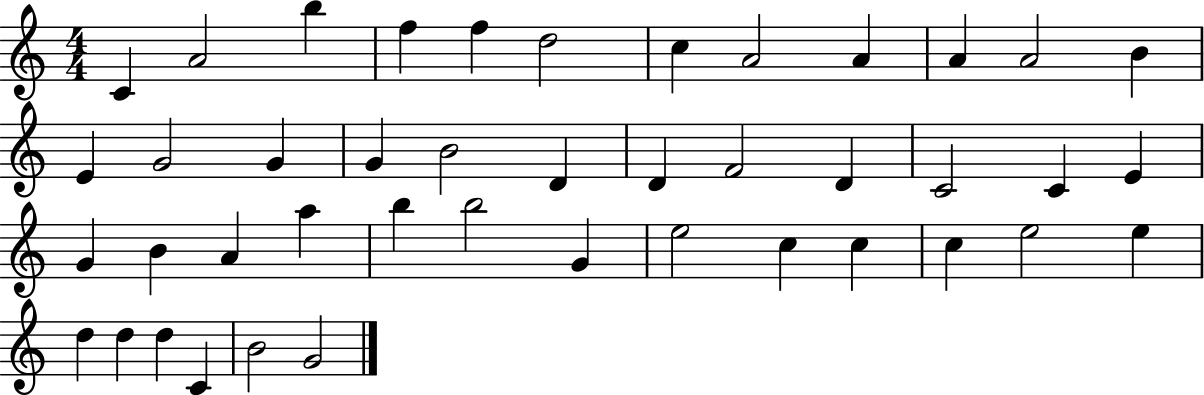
C4/q A4/h B5/q F5/q F5/q D5/h C5/q A4/h A4/q A4/q A4/h B4/q E4/q G4/h G4/q G4/q B4/h D4/q D4/q F4/h D4/q C4/h C4/q E4/q G4/q B4/q A4/q A5/q B5/q B5/h G4/q E5/h C5/q C5/q C5/q E5/h E5/q D5/q D5/q D5/q C4/q B4/h G4/h